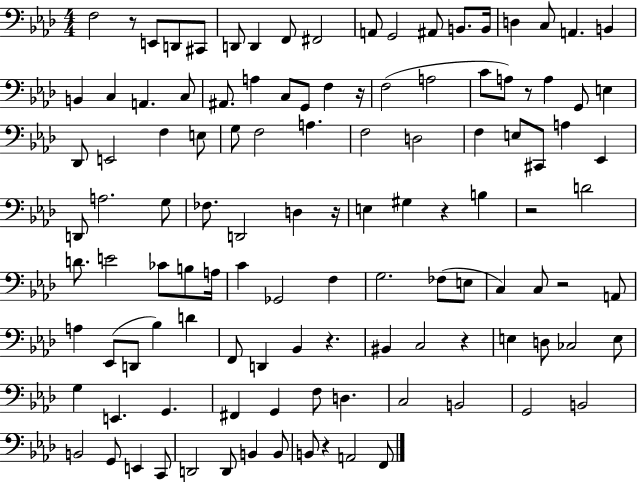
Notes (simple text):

F3/h R/e E2/e D2/e C#2/e D2/e D2/q F2/e F#2/h A2/e G2/h A#2/e B2/e. B2/s D3/q C3/e A2/q. B2/q B2/q C3/q A2/q. C3/e A#2/e. A3/q C3/e G2/e F3/q R/s F3/h A3/h C4/e A3/e R/e A3/q G2/e E3/q Db2/e E2/h F3/q E3/e G3/e F3/h A3/q. F3/h D3/h F3/q E3/e C#2/e A3/q Eb2/q D2/e A3/h. G3/e Fb3/e. D2/h D3/q R/s E3/q G#3/q R/q B3/q R/h D4/h D4/e. E4/h Cb4/e B3/e A3/s C4/q Gb2/h F3/q G3/h. Fb3/e E3/e C3/q C3/e R/h A2/e A3/q Eb2/e D2/e Bb3/q D4/q F2/e D2/q Bb2/q R/q. B#2/q C3/h R/q E3/q D3/e Cb3/h E3/e G3/q E2/q. G2/q. F#2/q G2/q F3/e D3/q. C3/h B2/h G2/h B2/h B2/h G2/e E2/q C2/e D2/h D2/e B2/q B2/e B2/e R/q A2/h F2/e